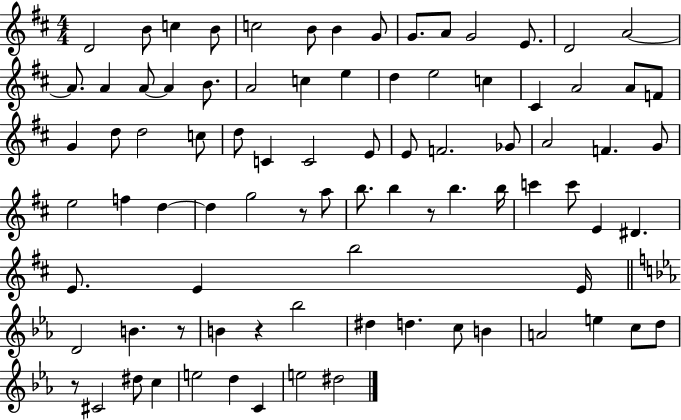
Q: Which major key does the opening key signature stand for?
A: D major